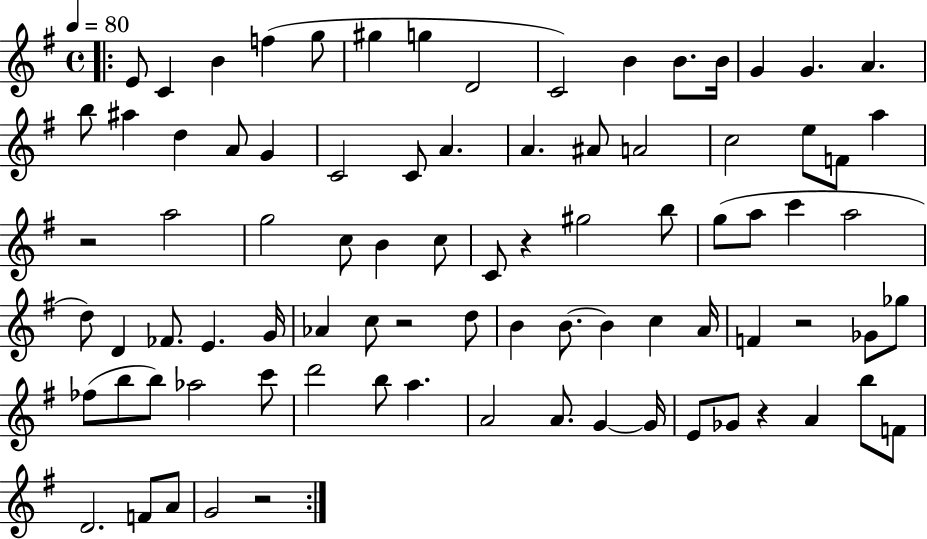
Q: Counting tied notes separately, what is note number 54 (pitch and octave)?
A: C5